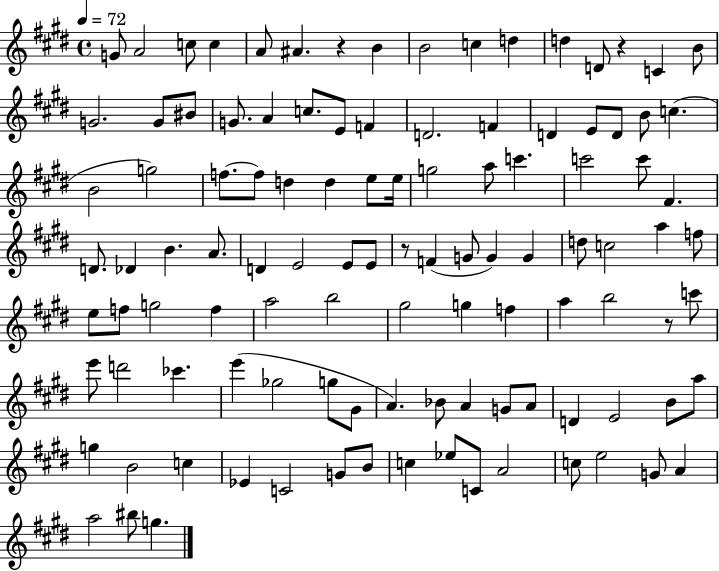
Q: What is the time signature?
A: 4/4